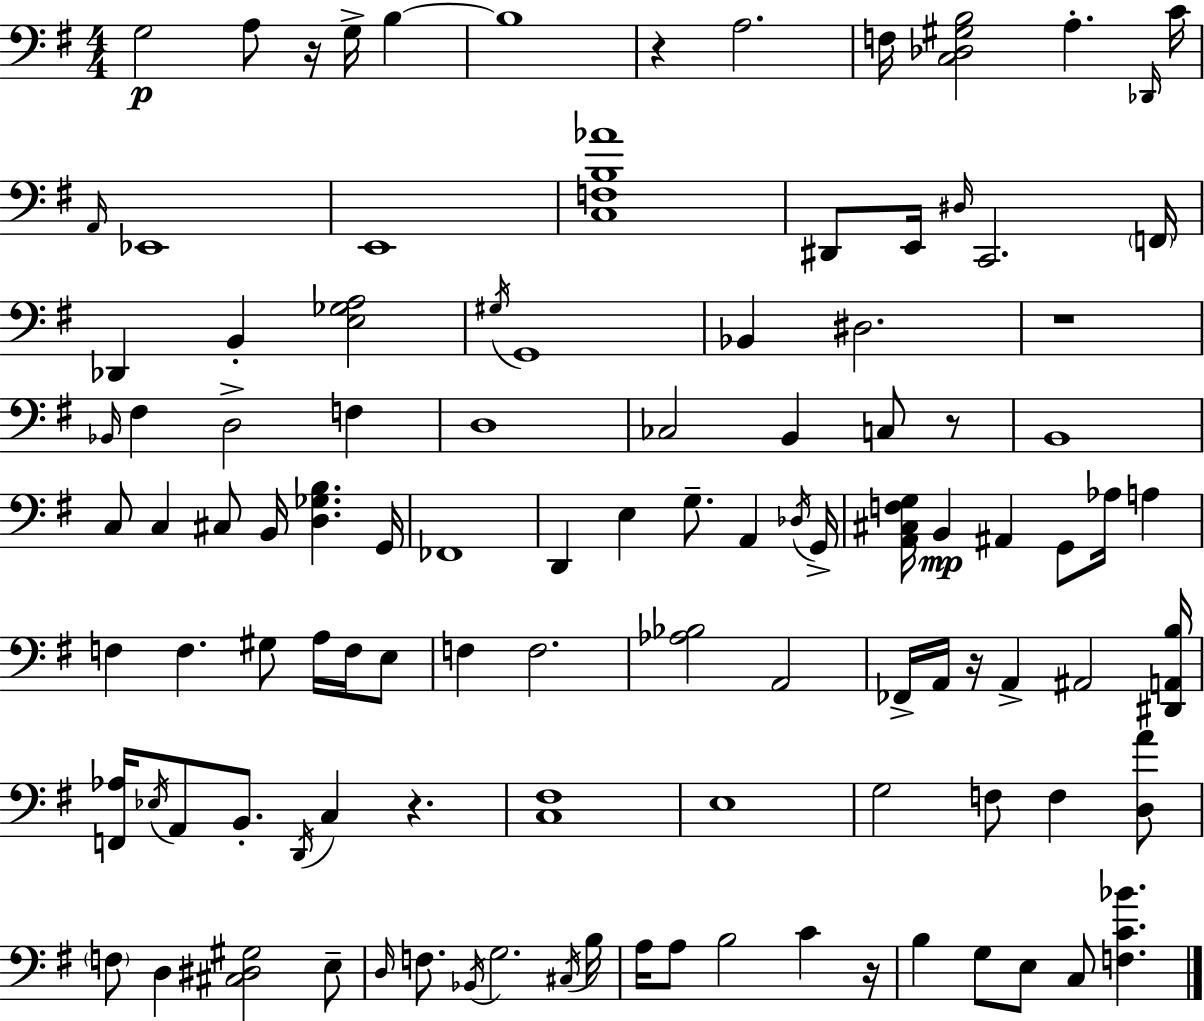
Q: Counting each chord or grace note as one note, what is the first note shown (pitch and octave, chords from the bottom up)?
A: G3